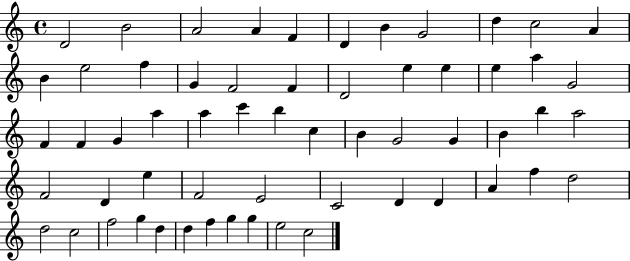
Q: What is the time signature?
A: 4/4